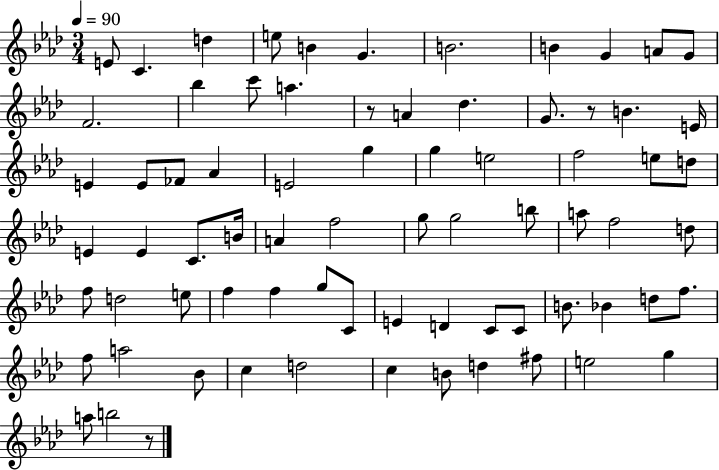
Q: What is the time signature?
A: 3/4